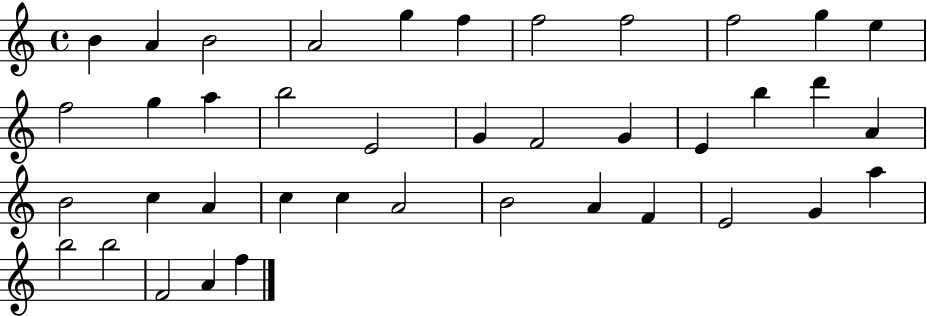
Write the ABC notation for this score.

X:1
T:
M:C
L:1/8
K:C
B2 A2 B4 | A4 g2 f2 | f4 f4 | f4 g2 e2 |
f4 g2 a2 | b4 E4 | G2 F4 G2 | E2 b2 d'2 A2 |
B4 c2 A2 | c2 c2 A4 | B4 A2 F2 | E4 G2 a2 |
b4 b4 | F4 A2 f2 |]